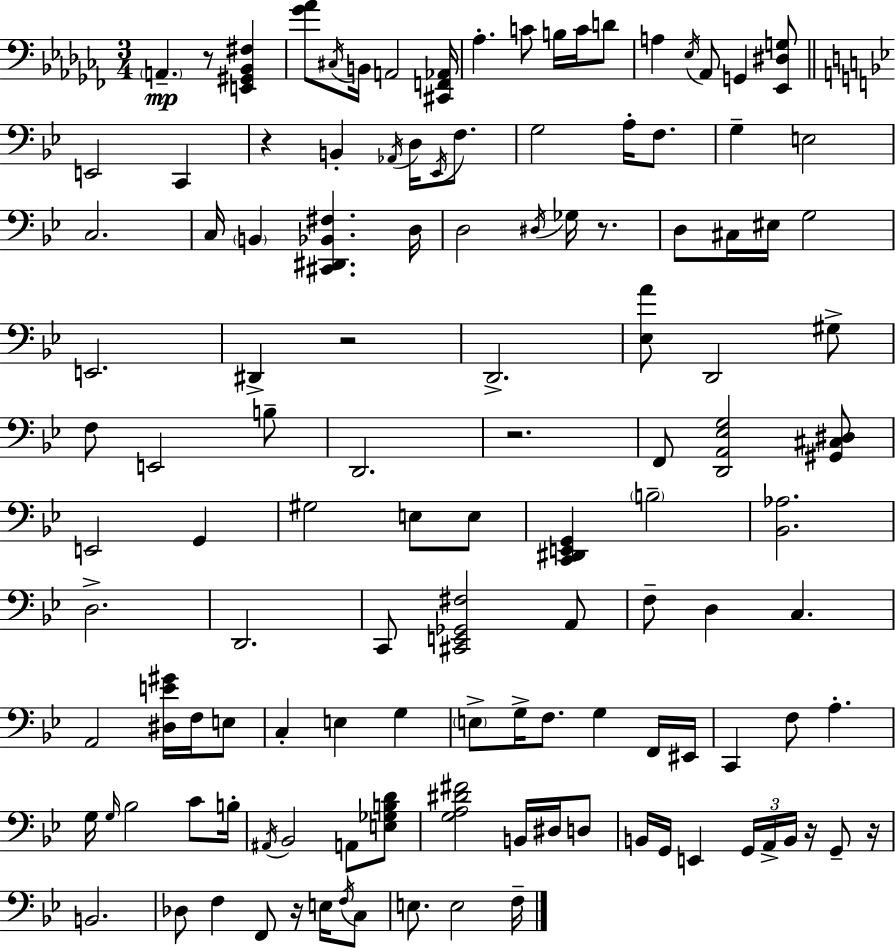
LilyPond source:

{
  \clef bass
  \numericTimeSignature
  \time 3/4
  \key aes \minor
  \parenthesize a,4.--\mp r8 <e, gis, bes, fis>4 | <ges' aes'>8 \acciaccatura { cis16 } b,16 a,2 <cis, f, aes,>16 | aes4.-. c'8 b16 c'16 d'8 | a4 \acciaccatura { ees16 } aes,8 g,4 <ees, dis g>8 | \break \bar "||" \break \key g \minor e,2 c,4 | r4 b,4-. \acciaccatura { aes,16 } d16 \acciaccatura { ees,16 } f8. | g2 a16-. f8. | g4-- e2 | \break c2. | c16 \parenthesize b,4 <cis, dis, bes, fis>4. d16 | d2 \acciaccatura { dis16 } ges16 r8. | d8 cis16 eis16 g2 | \break e,2. | dis,4-> r2 | d,2.-> | <ees a'>8 d,2 gis8-> | \break f8 e,2 b8-- | d,2. | r2. | f,8 <d, a, ees g>2 <gis, cis dis>8 | \break e,2 g,4 | gis2 e8 e8 | <c, dis, e, g,>4 \parenthesize b2-- | <bes, aes>2. | \break d2.-> | d,2. | c,8 <cis, e, ges, fis>2 a,8 | f8-- d4 c4. | \break a,2 <dis e' gis'>16 f16 e8 | c4-. e4 g4 | \parenthesize e8-> g16-> f8. g4 f,16 eis,16 | c,4 f8 a4.-. | \break g16 \grace { g16 } bes2 c'8 b16-. | \acciaccatura { ais,16 } bes,2 a,8 <e ges b d'>8 | <g a dis' fis'>2 b,16 dis16 d8 | b,16 g,16 e,4 \tuplet 3/2 { g,16 a,16-> b,16 } r16 g,8-- r16 | \break b,2. | des8 f4 f,8 r16 e16 \acciaccatura { f16 } c8 | e8. e2 f16-- | \bar "|."
}